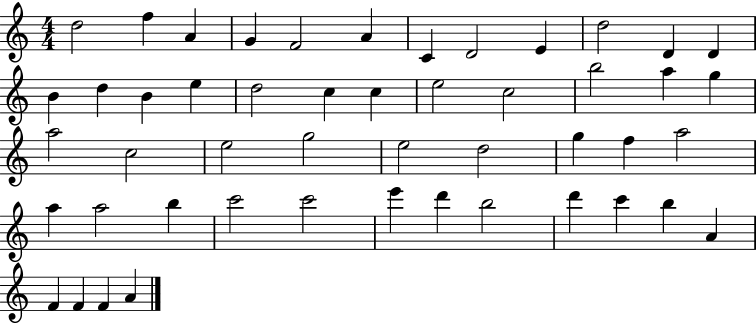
D5/h F5/q A4/q G4/q F4/h A4/q C4/q D4/h E4/q D5/h D4/q D4/q B4/q D5/q B4/q E5/q D5/h C5/q C5/q E5/h C5/h B5/h A5/q G5/q A5/h C5/h E5/h G5/h E5/h D5/h G5/q F5/q A5/h A5/q A5/h B5/q C6/h C6/h E6/q D6/q B5/h D6/q C6/q B5/q A4/q F4/q F4/q F4/q A4/q